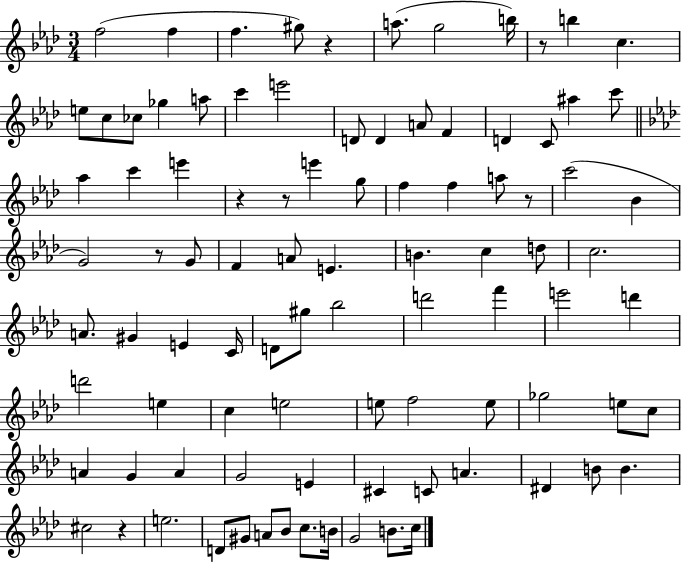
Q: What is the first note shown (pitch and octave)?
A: F5